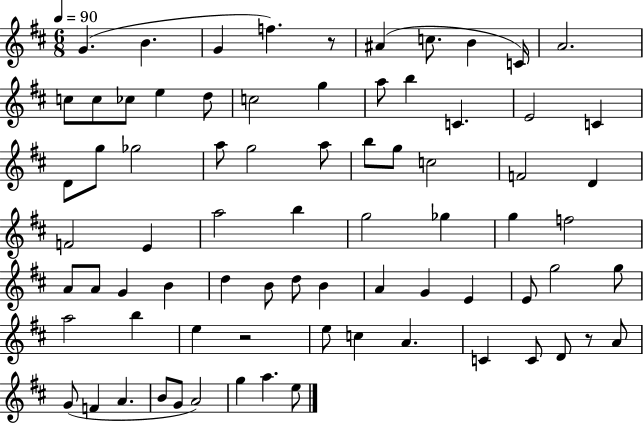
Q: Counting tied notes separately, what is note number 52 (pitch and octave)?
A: E4